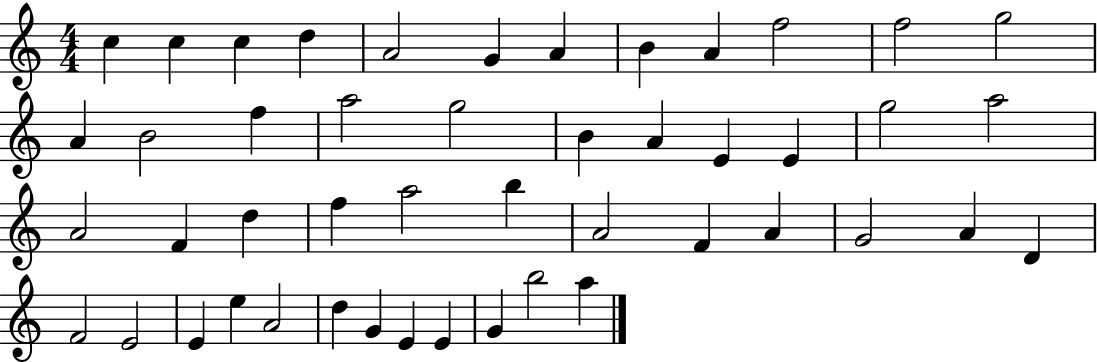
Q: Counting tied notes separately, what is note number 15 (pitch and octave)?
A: F5